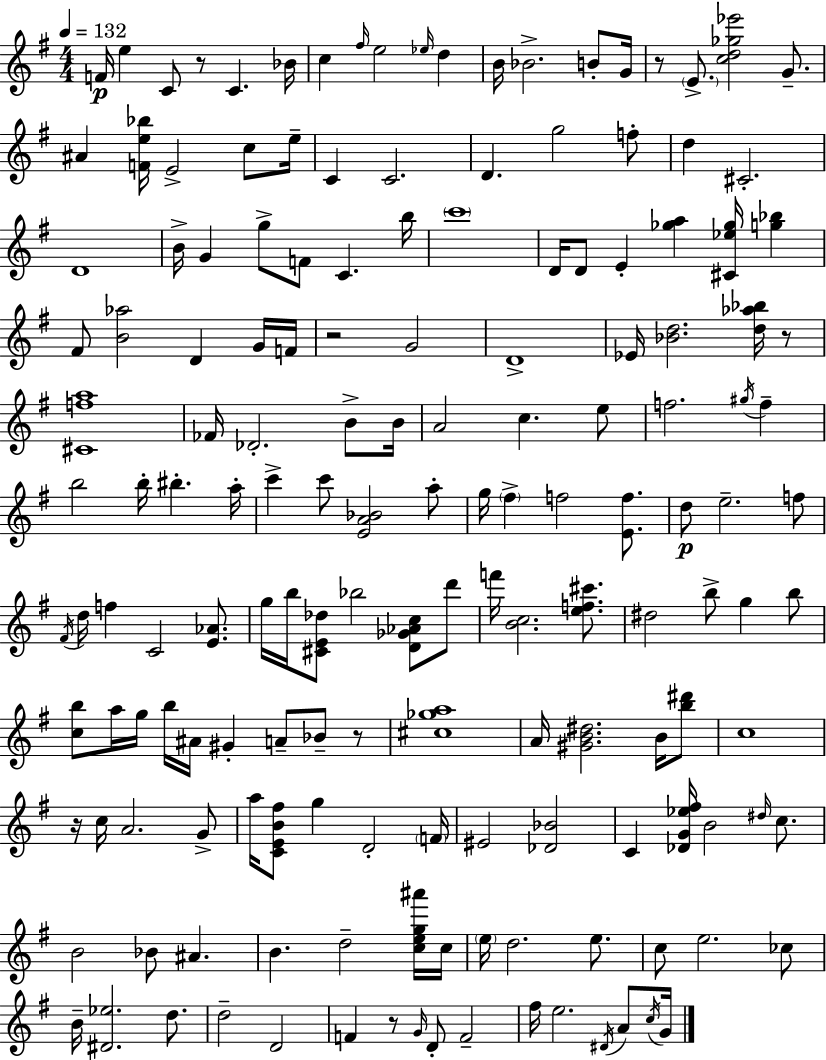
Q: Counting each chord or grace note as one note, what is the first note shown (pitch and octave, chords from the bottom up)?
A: F4